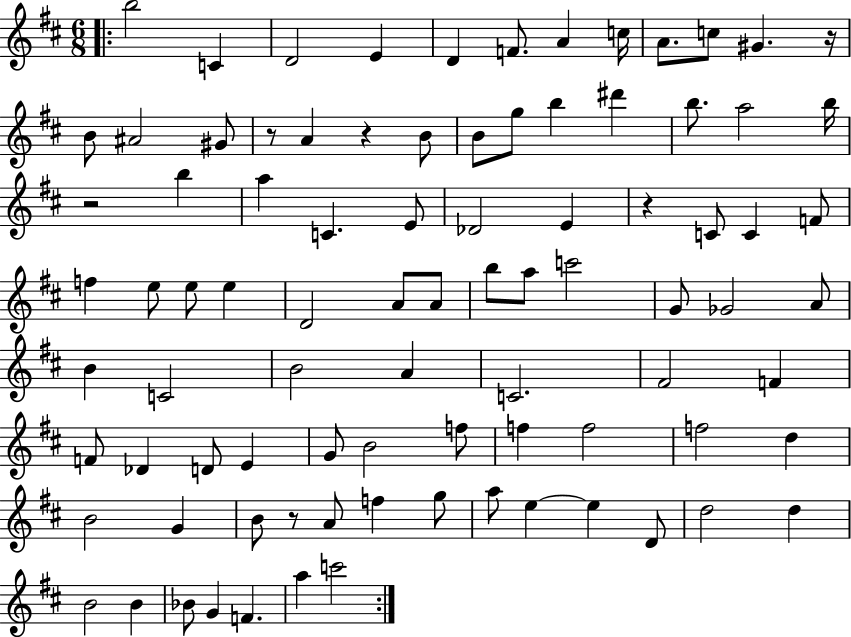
{
  \clef treble
  \numericTimeSignature
  \time 6/8
  \key d \major
  \repeat volta 2 { \bar ".|:" b''2 c'4 | d'2 e'4 | d'4 f'8. a'4 c''16 | a'8. c''8 gis'4. r16 | \break b'8 ais'2 gis'8 | r8 a'4 r4 b'8 | b'8 g''8 b''4 dis'''4 | b''8. a''2 b''16 | \break r2 b''4 | a''4 c'4. e'8 | des'2 e'4 | r4 c'8 c'4 f'8 | \break f''4 e''8 e''8 e''4 | d'2 a'8 a'8 | b''8 a''8 c'''2 | g'8 ges'2 a'8 | \break b'4 c'2 | b'2 a'4 | c'2. | fis'2 f'4 | \break f'8 des'4 d'8 e'4 | g'8 b'2 f''8 | f''4 f''2 | f''2 d''4 | \break b'2 g'4 | b'8 r8 a'8 f''4 g''8 | a''8 e''4~ e''4 d'8 | d''2 d''4 | \break b'2 b'4 | bes'8 g'4 f'4. | a''4 c'''2 | }
}